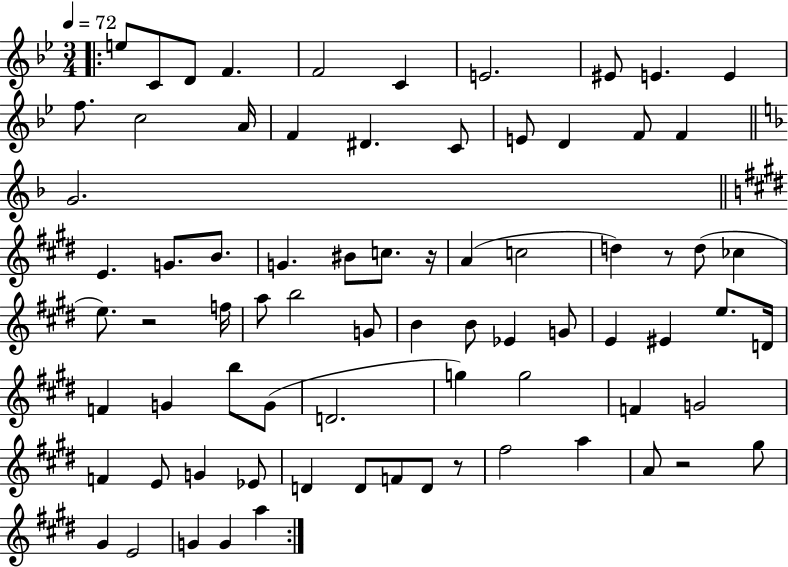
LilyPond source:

{
  \clef treble
  \numericTimeSignature
  \time 3/4
  \key bes \major
  \tempo 4 = 72
  \repeat volta 2 { \bar ".|:" e''8 c'8 d'8 f'4. | f'2 c'4 | e'2. | eis'8 e'4. e'4 | \break f''8. c''2 a'16 | f'4 dis'4. c'8 | e'8 d'4 f'8 f'4 | \bar "||" \break \key d \minor g'2. | \bar "||" \break \key e \major e'4. g'8. b'8. | g'4. bis'8 c''8. r16 | a'4( c''2 | d''4) r8 d''8( ces''4 | \break e''8.) r2 f''16 | a''8 b''2 g'8 | b'4 b'8 ees'4 g'8 | e'4 eis'4 e''8. d'16 | \break f'4 g'4 b''8 g'8( | d'2. | g''4) g''2 | f'4 g'2 | \break f'4 e'8 g'4 ees'8 | d'4 d'8 f'8 d'8 r8 | fis''2 a''4 | a'8 r2 gis''8 | \break gis'4 e'2 | g'4 g'4 a''4 | }
}